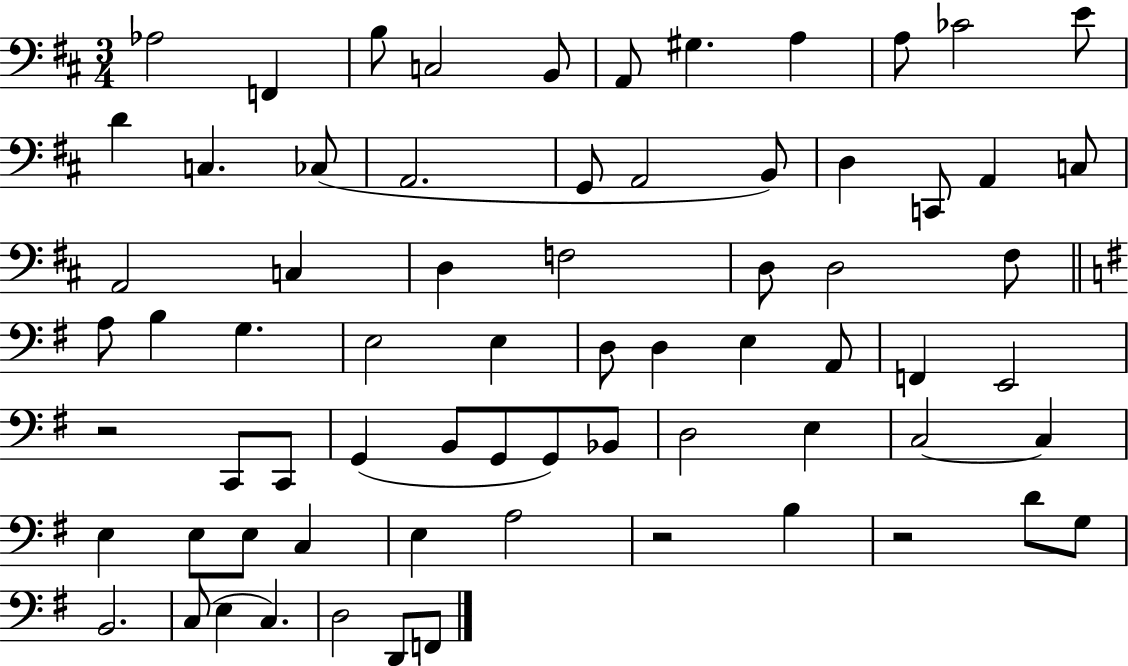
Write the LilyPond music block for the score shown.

{
  \clef bass
  \numericTimeSignature
  \time 3/4
  \key d \major
  aes2 f,4 | b8 c2 b,8 | a,8 gis4. a4 | a8 ces'2 e'8 | \break d'4 c4. ces8( | a,2. | g,8 a,2 b,8) | d4 c,8 a,4 c8 | \break a,2 c4 | d4 f2 | d8 d2 fis8 | \bar "||" \break \key g \major a8 b4 g4. | e2 e4 | d8 d4 e4 a,8 | f,4 e,2 | \break r2 c,8 c,8 | g,4( b,8 g,8 g,8) bes,8 | d2 e4 | c2~ c4 | \break e4 e8 e8 c4 | e4 a2 | r2 b4 | r2 d'8 g8 | \break b,2. | c8( e4 c4.) | d2 d,8 f,8 | \bar "|."
}